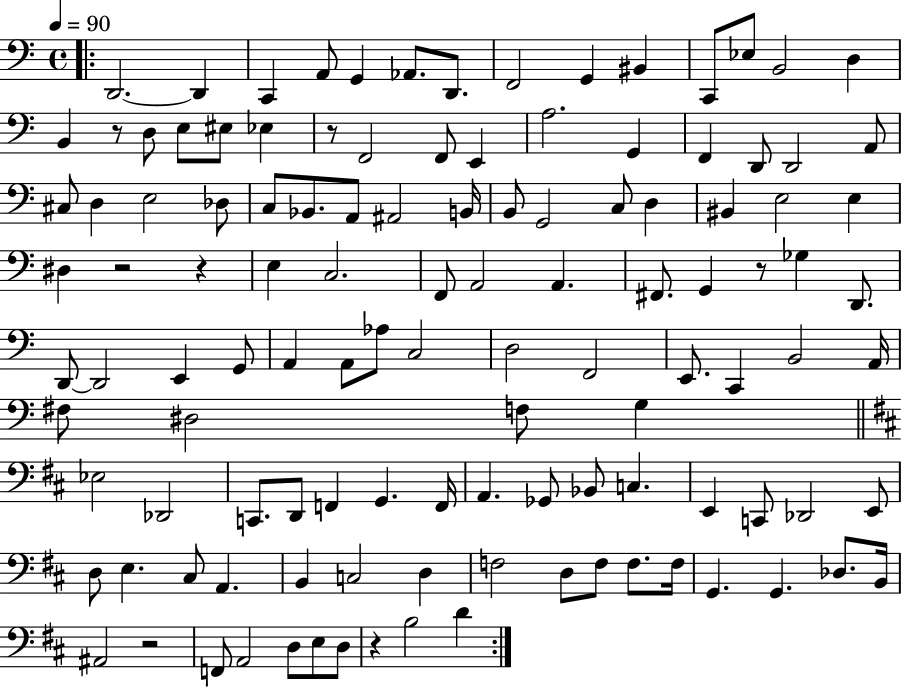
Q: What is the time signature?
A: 4/4